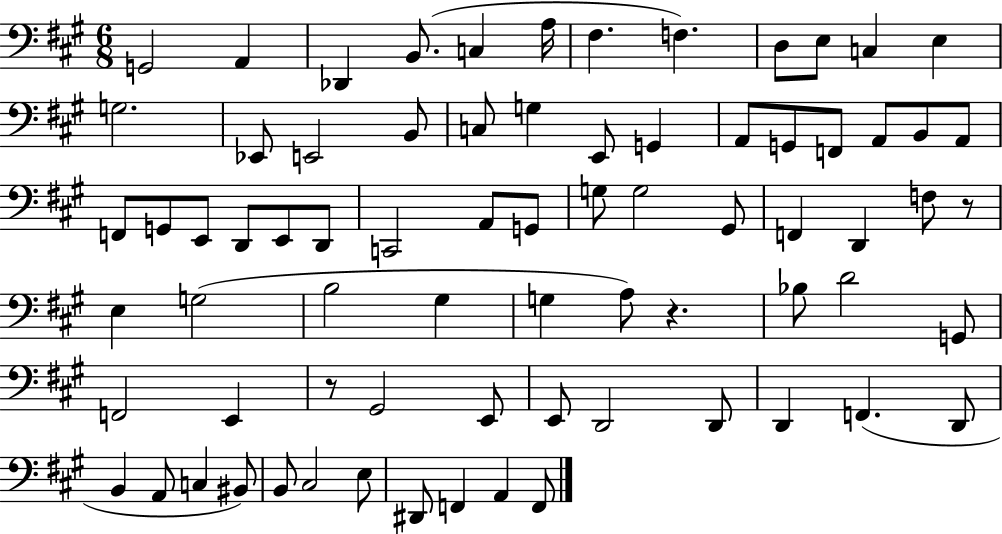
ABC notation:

X:1
T:
M:6/8
L:1/8
K:A clef=bass
=G,,4 A,,2 | _D,,2 (B,,3/2 =C,2 A,/2 | F,3 =F,3) | D, E, =C,2 E,2 |
=G,6 | _E,, =E,,4 B,, | =C, =G,2 E,, =G,,2 | A,, =G,, =F,, A,, B,, A,, |
=F,, =G,, E,, D,, E,, D,, | =C,,4 A,, =G,, | =G, =G,4 ^G,, | =F,,2 D,,2 =F, z |
E,2 (=G,4 | B,4 G,2 | =G,2 A,) z3 | _B, D4 =G,, |
=F,,4 E,,2 | z G,,4 E,, | E,, D,,4 D,, | D,,2 (=F,,3 D,, |
B,,2 A,, =C,2 ^B,,) | B,, C,4 E, | ^D,, =F,,2 A,,2 =F,, |]